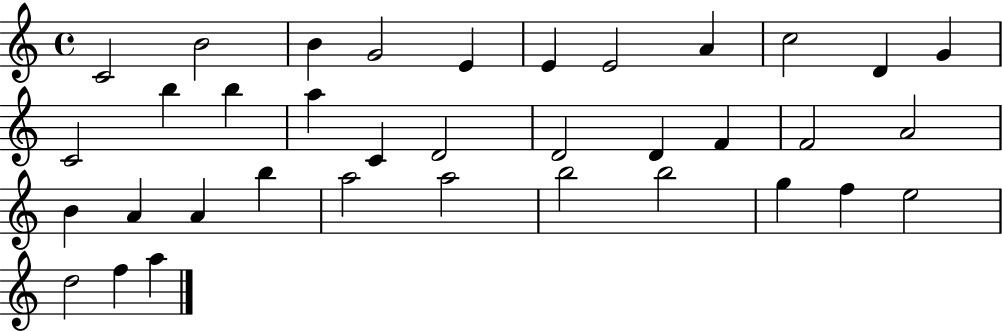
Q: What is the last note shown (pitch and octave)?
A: A5